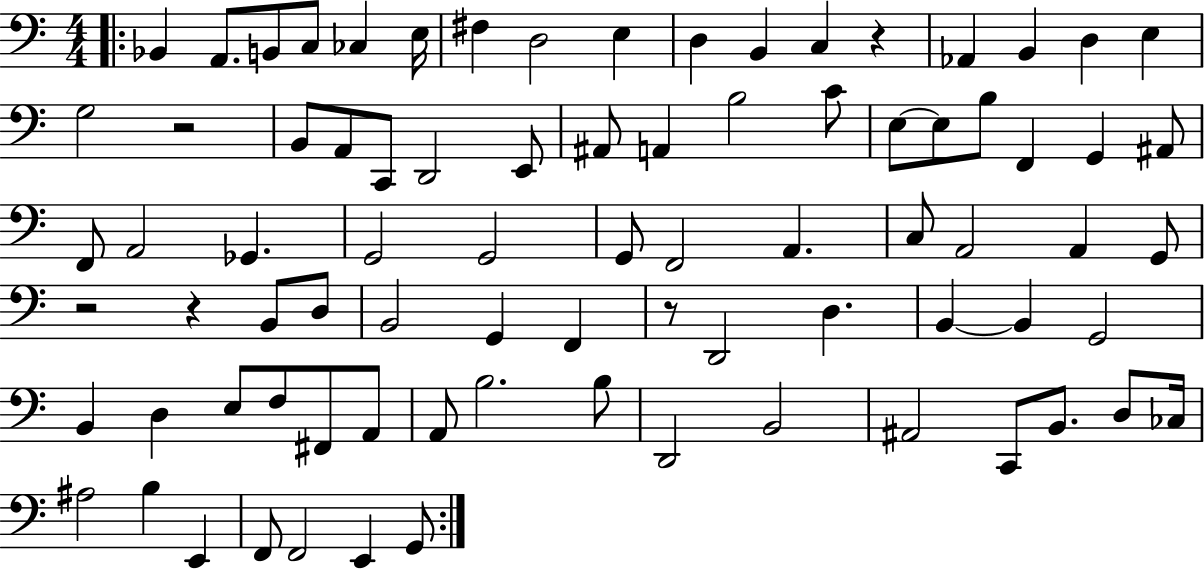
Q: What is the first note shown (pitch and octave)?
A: Bb2